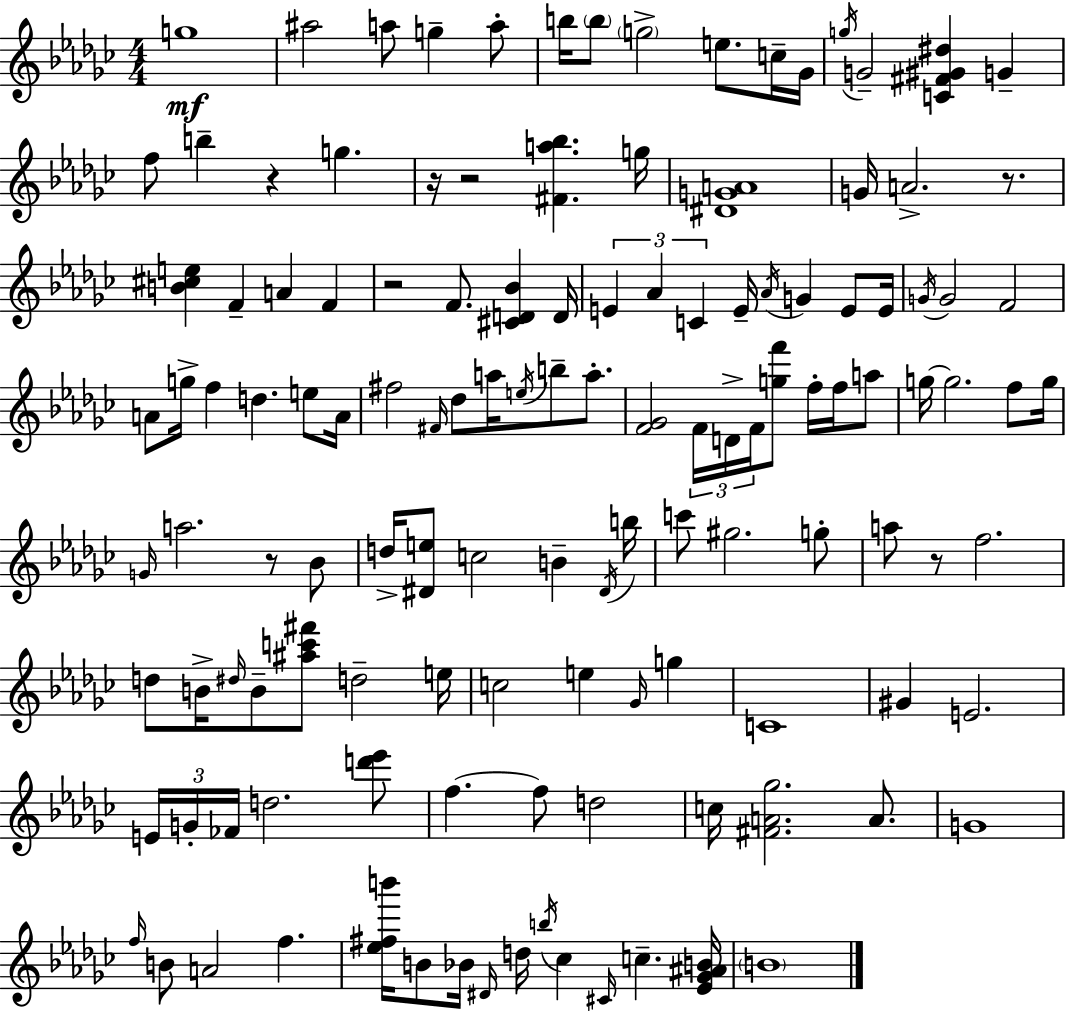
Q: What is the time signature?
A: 4/4